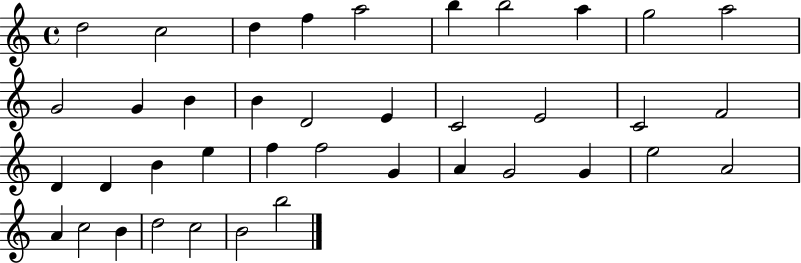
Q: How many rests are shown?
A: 0